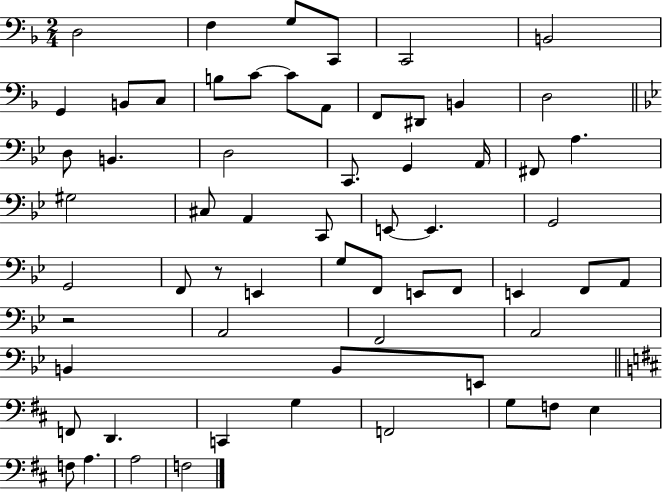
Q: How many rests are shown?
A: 2